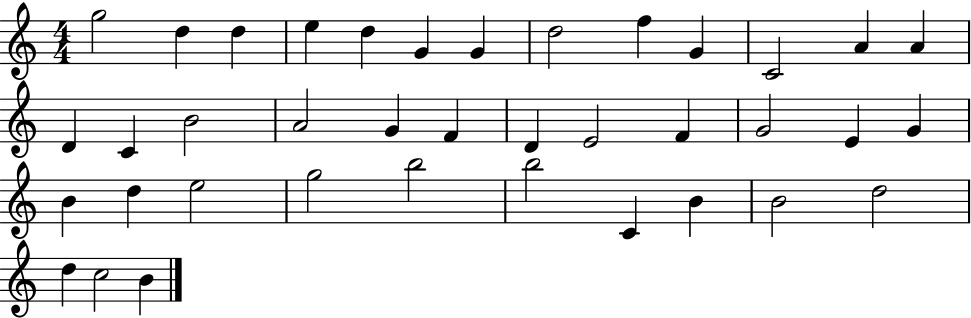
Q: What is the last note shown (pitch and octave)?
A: B4